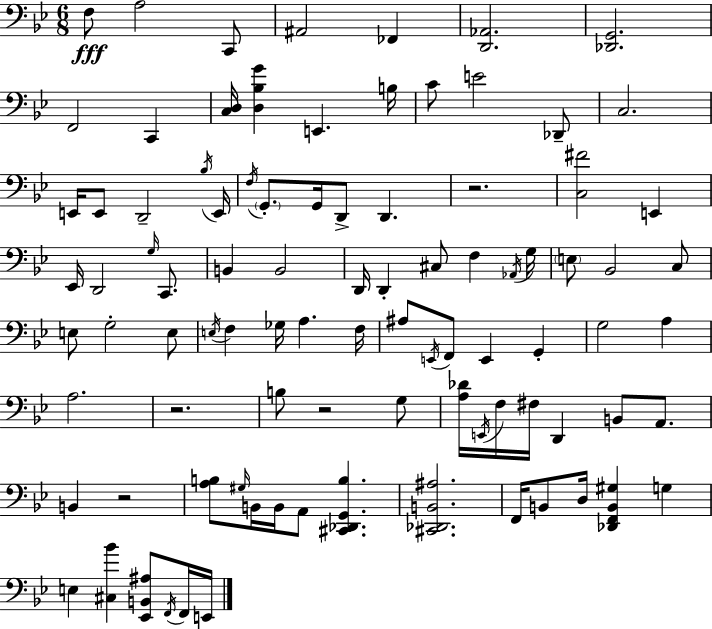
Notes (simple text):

F3/e A3/h C2/e A#2/h Fb2/q [D2,Ab2]/h. [Db2,G2]/h. F2/h C2/q [C3,D3]/s [D3,Bb3,G4]/q E2/q. B3/s C4/e E4/h Db2/e C3/h. E2/s E2/e D2/h {Bb3/s} E2/s {F3/s} G2/e. G2/s D2/e D2/q. R/h. [C3,F#4]/h E2/q Eb2/s D2/h {G3/s} C2/e. B2/q B2/h D2/s D2/q C#3/e F3/q {Ab2/s} G3/s E3/e Bb2/h C3/e E3/e G3/h E3/e {E3/s} F3/q Gb3/s A3/q. F3/s A#3/e {E2/s} F2/e E2/q G2/q G3/h A3/q A3/h. R/h. B3/e R/h G3/e [A3,Db4]/s {E2/s} F3/s F#3/s D2/q B2/e A2/e. B2/q R/h [A3,B3]/e {G#3/s} B2/s B2/s A2/e [C#2,Db2,G2,B3]/q. [C#2,Db2,B2,A#3]/h. F2/s B2/e D3/s [Db2,F2,B2,G#3]/q G3/q E3/q [C#3,Bb4]/q [Eb2,B2,A#3]/e {F2/s} F2/s E2/s